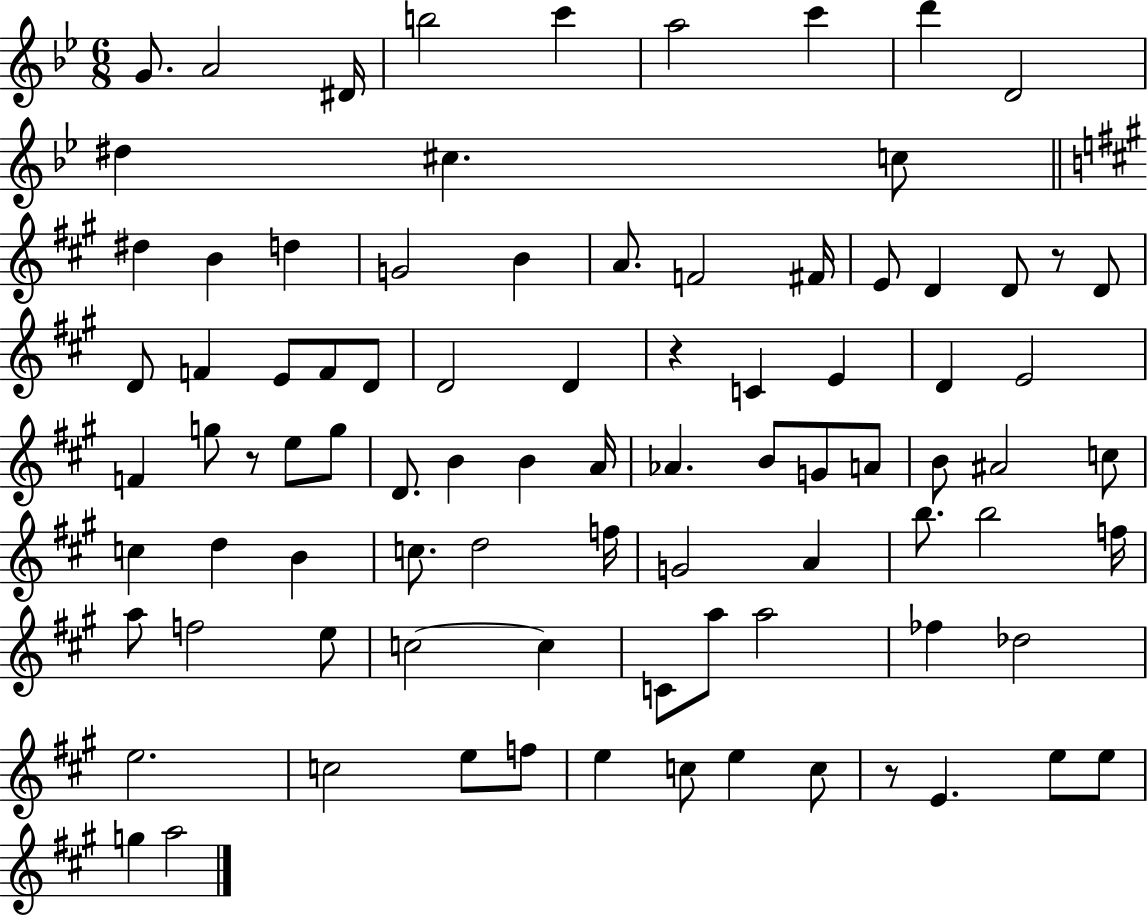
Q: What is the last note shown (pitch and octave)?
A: A5